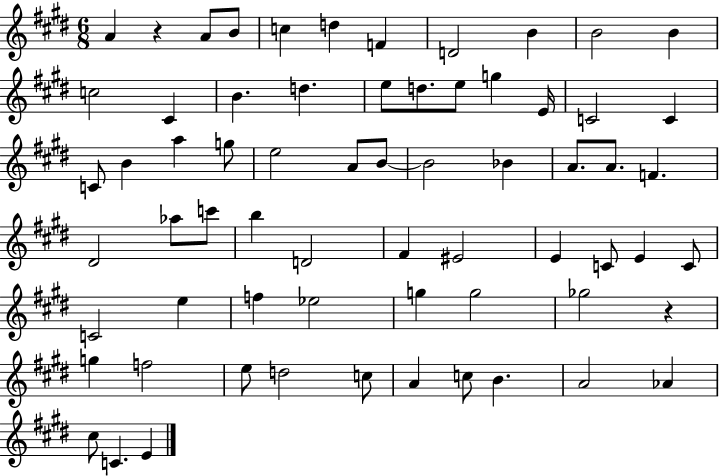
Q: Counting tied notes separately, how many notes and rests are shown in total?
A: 66